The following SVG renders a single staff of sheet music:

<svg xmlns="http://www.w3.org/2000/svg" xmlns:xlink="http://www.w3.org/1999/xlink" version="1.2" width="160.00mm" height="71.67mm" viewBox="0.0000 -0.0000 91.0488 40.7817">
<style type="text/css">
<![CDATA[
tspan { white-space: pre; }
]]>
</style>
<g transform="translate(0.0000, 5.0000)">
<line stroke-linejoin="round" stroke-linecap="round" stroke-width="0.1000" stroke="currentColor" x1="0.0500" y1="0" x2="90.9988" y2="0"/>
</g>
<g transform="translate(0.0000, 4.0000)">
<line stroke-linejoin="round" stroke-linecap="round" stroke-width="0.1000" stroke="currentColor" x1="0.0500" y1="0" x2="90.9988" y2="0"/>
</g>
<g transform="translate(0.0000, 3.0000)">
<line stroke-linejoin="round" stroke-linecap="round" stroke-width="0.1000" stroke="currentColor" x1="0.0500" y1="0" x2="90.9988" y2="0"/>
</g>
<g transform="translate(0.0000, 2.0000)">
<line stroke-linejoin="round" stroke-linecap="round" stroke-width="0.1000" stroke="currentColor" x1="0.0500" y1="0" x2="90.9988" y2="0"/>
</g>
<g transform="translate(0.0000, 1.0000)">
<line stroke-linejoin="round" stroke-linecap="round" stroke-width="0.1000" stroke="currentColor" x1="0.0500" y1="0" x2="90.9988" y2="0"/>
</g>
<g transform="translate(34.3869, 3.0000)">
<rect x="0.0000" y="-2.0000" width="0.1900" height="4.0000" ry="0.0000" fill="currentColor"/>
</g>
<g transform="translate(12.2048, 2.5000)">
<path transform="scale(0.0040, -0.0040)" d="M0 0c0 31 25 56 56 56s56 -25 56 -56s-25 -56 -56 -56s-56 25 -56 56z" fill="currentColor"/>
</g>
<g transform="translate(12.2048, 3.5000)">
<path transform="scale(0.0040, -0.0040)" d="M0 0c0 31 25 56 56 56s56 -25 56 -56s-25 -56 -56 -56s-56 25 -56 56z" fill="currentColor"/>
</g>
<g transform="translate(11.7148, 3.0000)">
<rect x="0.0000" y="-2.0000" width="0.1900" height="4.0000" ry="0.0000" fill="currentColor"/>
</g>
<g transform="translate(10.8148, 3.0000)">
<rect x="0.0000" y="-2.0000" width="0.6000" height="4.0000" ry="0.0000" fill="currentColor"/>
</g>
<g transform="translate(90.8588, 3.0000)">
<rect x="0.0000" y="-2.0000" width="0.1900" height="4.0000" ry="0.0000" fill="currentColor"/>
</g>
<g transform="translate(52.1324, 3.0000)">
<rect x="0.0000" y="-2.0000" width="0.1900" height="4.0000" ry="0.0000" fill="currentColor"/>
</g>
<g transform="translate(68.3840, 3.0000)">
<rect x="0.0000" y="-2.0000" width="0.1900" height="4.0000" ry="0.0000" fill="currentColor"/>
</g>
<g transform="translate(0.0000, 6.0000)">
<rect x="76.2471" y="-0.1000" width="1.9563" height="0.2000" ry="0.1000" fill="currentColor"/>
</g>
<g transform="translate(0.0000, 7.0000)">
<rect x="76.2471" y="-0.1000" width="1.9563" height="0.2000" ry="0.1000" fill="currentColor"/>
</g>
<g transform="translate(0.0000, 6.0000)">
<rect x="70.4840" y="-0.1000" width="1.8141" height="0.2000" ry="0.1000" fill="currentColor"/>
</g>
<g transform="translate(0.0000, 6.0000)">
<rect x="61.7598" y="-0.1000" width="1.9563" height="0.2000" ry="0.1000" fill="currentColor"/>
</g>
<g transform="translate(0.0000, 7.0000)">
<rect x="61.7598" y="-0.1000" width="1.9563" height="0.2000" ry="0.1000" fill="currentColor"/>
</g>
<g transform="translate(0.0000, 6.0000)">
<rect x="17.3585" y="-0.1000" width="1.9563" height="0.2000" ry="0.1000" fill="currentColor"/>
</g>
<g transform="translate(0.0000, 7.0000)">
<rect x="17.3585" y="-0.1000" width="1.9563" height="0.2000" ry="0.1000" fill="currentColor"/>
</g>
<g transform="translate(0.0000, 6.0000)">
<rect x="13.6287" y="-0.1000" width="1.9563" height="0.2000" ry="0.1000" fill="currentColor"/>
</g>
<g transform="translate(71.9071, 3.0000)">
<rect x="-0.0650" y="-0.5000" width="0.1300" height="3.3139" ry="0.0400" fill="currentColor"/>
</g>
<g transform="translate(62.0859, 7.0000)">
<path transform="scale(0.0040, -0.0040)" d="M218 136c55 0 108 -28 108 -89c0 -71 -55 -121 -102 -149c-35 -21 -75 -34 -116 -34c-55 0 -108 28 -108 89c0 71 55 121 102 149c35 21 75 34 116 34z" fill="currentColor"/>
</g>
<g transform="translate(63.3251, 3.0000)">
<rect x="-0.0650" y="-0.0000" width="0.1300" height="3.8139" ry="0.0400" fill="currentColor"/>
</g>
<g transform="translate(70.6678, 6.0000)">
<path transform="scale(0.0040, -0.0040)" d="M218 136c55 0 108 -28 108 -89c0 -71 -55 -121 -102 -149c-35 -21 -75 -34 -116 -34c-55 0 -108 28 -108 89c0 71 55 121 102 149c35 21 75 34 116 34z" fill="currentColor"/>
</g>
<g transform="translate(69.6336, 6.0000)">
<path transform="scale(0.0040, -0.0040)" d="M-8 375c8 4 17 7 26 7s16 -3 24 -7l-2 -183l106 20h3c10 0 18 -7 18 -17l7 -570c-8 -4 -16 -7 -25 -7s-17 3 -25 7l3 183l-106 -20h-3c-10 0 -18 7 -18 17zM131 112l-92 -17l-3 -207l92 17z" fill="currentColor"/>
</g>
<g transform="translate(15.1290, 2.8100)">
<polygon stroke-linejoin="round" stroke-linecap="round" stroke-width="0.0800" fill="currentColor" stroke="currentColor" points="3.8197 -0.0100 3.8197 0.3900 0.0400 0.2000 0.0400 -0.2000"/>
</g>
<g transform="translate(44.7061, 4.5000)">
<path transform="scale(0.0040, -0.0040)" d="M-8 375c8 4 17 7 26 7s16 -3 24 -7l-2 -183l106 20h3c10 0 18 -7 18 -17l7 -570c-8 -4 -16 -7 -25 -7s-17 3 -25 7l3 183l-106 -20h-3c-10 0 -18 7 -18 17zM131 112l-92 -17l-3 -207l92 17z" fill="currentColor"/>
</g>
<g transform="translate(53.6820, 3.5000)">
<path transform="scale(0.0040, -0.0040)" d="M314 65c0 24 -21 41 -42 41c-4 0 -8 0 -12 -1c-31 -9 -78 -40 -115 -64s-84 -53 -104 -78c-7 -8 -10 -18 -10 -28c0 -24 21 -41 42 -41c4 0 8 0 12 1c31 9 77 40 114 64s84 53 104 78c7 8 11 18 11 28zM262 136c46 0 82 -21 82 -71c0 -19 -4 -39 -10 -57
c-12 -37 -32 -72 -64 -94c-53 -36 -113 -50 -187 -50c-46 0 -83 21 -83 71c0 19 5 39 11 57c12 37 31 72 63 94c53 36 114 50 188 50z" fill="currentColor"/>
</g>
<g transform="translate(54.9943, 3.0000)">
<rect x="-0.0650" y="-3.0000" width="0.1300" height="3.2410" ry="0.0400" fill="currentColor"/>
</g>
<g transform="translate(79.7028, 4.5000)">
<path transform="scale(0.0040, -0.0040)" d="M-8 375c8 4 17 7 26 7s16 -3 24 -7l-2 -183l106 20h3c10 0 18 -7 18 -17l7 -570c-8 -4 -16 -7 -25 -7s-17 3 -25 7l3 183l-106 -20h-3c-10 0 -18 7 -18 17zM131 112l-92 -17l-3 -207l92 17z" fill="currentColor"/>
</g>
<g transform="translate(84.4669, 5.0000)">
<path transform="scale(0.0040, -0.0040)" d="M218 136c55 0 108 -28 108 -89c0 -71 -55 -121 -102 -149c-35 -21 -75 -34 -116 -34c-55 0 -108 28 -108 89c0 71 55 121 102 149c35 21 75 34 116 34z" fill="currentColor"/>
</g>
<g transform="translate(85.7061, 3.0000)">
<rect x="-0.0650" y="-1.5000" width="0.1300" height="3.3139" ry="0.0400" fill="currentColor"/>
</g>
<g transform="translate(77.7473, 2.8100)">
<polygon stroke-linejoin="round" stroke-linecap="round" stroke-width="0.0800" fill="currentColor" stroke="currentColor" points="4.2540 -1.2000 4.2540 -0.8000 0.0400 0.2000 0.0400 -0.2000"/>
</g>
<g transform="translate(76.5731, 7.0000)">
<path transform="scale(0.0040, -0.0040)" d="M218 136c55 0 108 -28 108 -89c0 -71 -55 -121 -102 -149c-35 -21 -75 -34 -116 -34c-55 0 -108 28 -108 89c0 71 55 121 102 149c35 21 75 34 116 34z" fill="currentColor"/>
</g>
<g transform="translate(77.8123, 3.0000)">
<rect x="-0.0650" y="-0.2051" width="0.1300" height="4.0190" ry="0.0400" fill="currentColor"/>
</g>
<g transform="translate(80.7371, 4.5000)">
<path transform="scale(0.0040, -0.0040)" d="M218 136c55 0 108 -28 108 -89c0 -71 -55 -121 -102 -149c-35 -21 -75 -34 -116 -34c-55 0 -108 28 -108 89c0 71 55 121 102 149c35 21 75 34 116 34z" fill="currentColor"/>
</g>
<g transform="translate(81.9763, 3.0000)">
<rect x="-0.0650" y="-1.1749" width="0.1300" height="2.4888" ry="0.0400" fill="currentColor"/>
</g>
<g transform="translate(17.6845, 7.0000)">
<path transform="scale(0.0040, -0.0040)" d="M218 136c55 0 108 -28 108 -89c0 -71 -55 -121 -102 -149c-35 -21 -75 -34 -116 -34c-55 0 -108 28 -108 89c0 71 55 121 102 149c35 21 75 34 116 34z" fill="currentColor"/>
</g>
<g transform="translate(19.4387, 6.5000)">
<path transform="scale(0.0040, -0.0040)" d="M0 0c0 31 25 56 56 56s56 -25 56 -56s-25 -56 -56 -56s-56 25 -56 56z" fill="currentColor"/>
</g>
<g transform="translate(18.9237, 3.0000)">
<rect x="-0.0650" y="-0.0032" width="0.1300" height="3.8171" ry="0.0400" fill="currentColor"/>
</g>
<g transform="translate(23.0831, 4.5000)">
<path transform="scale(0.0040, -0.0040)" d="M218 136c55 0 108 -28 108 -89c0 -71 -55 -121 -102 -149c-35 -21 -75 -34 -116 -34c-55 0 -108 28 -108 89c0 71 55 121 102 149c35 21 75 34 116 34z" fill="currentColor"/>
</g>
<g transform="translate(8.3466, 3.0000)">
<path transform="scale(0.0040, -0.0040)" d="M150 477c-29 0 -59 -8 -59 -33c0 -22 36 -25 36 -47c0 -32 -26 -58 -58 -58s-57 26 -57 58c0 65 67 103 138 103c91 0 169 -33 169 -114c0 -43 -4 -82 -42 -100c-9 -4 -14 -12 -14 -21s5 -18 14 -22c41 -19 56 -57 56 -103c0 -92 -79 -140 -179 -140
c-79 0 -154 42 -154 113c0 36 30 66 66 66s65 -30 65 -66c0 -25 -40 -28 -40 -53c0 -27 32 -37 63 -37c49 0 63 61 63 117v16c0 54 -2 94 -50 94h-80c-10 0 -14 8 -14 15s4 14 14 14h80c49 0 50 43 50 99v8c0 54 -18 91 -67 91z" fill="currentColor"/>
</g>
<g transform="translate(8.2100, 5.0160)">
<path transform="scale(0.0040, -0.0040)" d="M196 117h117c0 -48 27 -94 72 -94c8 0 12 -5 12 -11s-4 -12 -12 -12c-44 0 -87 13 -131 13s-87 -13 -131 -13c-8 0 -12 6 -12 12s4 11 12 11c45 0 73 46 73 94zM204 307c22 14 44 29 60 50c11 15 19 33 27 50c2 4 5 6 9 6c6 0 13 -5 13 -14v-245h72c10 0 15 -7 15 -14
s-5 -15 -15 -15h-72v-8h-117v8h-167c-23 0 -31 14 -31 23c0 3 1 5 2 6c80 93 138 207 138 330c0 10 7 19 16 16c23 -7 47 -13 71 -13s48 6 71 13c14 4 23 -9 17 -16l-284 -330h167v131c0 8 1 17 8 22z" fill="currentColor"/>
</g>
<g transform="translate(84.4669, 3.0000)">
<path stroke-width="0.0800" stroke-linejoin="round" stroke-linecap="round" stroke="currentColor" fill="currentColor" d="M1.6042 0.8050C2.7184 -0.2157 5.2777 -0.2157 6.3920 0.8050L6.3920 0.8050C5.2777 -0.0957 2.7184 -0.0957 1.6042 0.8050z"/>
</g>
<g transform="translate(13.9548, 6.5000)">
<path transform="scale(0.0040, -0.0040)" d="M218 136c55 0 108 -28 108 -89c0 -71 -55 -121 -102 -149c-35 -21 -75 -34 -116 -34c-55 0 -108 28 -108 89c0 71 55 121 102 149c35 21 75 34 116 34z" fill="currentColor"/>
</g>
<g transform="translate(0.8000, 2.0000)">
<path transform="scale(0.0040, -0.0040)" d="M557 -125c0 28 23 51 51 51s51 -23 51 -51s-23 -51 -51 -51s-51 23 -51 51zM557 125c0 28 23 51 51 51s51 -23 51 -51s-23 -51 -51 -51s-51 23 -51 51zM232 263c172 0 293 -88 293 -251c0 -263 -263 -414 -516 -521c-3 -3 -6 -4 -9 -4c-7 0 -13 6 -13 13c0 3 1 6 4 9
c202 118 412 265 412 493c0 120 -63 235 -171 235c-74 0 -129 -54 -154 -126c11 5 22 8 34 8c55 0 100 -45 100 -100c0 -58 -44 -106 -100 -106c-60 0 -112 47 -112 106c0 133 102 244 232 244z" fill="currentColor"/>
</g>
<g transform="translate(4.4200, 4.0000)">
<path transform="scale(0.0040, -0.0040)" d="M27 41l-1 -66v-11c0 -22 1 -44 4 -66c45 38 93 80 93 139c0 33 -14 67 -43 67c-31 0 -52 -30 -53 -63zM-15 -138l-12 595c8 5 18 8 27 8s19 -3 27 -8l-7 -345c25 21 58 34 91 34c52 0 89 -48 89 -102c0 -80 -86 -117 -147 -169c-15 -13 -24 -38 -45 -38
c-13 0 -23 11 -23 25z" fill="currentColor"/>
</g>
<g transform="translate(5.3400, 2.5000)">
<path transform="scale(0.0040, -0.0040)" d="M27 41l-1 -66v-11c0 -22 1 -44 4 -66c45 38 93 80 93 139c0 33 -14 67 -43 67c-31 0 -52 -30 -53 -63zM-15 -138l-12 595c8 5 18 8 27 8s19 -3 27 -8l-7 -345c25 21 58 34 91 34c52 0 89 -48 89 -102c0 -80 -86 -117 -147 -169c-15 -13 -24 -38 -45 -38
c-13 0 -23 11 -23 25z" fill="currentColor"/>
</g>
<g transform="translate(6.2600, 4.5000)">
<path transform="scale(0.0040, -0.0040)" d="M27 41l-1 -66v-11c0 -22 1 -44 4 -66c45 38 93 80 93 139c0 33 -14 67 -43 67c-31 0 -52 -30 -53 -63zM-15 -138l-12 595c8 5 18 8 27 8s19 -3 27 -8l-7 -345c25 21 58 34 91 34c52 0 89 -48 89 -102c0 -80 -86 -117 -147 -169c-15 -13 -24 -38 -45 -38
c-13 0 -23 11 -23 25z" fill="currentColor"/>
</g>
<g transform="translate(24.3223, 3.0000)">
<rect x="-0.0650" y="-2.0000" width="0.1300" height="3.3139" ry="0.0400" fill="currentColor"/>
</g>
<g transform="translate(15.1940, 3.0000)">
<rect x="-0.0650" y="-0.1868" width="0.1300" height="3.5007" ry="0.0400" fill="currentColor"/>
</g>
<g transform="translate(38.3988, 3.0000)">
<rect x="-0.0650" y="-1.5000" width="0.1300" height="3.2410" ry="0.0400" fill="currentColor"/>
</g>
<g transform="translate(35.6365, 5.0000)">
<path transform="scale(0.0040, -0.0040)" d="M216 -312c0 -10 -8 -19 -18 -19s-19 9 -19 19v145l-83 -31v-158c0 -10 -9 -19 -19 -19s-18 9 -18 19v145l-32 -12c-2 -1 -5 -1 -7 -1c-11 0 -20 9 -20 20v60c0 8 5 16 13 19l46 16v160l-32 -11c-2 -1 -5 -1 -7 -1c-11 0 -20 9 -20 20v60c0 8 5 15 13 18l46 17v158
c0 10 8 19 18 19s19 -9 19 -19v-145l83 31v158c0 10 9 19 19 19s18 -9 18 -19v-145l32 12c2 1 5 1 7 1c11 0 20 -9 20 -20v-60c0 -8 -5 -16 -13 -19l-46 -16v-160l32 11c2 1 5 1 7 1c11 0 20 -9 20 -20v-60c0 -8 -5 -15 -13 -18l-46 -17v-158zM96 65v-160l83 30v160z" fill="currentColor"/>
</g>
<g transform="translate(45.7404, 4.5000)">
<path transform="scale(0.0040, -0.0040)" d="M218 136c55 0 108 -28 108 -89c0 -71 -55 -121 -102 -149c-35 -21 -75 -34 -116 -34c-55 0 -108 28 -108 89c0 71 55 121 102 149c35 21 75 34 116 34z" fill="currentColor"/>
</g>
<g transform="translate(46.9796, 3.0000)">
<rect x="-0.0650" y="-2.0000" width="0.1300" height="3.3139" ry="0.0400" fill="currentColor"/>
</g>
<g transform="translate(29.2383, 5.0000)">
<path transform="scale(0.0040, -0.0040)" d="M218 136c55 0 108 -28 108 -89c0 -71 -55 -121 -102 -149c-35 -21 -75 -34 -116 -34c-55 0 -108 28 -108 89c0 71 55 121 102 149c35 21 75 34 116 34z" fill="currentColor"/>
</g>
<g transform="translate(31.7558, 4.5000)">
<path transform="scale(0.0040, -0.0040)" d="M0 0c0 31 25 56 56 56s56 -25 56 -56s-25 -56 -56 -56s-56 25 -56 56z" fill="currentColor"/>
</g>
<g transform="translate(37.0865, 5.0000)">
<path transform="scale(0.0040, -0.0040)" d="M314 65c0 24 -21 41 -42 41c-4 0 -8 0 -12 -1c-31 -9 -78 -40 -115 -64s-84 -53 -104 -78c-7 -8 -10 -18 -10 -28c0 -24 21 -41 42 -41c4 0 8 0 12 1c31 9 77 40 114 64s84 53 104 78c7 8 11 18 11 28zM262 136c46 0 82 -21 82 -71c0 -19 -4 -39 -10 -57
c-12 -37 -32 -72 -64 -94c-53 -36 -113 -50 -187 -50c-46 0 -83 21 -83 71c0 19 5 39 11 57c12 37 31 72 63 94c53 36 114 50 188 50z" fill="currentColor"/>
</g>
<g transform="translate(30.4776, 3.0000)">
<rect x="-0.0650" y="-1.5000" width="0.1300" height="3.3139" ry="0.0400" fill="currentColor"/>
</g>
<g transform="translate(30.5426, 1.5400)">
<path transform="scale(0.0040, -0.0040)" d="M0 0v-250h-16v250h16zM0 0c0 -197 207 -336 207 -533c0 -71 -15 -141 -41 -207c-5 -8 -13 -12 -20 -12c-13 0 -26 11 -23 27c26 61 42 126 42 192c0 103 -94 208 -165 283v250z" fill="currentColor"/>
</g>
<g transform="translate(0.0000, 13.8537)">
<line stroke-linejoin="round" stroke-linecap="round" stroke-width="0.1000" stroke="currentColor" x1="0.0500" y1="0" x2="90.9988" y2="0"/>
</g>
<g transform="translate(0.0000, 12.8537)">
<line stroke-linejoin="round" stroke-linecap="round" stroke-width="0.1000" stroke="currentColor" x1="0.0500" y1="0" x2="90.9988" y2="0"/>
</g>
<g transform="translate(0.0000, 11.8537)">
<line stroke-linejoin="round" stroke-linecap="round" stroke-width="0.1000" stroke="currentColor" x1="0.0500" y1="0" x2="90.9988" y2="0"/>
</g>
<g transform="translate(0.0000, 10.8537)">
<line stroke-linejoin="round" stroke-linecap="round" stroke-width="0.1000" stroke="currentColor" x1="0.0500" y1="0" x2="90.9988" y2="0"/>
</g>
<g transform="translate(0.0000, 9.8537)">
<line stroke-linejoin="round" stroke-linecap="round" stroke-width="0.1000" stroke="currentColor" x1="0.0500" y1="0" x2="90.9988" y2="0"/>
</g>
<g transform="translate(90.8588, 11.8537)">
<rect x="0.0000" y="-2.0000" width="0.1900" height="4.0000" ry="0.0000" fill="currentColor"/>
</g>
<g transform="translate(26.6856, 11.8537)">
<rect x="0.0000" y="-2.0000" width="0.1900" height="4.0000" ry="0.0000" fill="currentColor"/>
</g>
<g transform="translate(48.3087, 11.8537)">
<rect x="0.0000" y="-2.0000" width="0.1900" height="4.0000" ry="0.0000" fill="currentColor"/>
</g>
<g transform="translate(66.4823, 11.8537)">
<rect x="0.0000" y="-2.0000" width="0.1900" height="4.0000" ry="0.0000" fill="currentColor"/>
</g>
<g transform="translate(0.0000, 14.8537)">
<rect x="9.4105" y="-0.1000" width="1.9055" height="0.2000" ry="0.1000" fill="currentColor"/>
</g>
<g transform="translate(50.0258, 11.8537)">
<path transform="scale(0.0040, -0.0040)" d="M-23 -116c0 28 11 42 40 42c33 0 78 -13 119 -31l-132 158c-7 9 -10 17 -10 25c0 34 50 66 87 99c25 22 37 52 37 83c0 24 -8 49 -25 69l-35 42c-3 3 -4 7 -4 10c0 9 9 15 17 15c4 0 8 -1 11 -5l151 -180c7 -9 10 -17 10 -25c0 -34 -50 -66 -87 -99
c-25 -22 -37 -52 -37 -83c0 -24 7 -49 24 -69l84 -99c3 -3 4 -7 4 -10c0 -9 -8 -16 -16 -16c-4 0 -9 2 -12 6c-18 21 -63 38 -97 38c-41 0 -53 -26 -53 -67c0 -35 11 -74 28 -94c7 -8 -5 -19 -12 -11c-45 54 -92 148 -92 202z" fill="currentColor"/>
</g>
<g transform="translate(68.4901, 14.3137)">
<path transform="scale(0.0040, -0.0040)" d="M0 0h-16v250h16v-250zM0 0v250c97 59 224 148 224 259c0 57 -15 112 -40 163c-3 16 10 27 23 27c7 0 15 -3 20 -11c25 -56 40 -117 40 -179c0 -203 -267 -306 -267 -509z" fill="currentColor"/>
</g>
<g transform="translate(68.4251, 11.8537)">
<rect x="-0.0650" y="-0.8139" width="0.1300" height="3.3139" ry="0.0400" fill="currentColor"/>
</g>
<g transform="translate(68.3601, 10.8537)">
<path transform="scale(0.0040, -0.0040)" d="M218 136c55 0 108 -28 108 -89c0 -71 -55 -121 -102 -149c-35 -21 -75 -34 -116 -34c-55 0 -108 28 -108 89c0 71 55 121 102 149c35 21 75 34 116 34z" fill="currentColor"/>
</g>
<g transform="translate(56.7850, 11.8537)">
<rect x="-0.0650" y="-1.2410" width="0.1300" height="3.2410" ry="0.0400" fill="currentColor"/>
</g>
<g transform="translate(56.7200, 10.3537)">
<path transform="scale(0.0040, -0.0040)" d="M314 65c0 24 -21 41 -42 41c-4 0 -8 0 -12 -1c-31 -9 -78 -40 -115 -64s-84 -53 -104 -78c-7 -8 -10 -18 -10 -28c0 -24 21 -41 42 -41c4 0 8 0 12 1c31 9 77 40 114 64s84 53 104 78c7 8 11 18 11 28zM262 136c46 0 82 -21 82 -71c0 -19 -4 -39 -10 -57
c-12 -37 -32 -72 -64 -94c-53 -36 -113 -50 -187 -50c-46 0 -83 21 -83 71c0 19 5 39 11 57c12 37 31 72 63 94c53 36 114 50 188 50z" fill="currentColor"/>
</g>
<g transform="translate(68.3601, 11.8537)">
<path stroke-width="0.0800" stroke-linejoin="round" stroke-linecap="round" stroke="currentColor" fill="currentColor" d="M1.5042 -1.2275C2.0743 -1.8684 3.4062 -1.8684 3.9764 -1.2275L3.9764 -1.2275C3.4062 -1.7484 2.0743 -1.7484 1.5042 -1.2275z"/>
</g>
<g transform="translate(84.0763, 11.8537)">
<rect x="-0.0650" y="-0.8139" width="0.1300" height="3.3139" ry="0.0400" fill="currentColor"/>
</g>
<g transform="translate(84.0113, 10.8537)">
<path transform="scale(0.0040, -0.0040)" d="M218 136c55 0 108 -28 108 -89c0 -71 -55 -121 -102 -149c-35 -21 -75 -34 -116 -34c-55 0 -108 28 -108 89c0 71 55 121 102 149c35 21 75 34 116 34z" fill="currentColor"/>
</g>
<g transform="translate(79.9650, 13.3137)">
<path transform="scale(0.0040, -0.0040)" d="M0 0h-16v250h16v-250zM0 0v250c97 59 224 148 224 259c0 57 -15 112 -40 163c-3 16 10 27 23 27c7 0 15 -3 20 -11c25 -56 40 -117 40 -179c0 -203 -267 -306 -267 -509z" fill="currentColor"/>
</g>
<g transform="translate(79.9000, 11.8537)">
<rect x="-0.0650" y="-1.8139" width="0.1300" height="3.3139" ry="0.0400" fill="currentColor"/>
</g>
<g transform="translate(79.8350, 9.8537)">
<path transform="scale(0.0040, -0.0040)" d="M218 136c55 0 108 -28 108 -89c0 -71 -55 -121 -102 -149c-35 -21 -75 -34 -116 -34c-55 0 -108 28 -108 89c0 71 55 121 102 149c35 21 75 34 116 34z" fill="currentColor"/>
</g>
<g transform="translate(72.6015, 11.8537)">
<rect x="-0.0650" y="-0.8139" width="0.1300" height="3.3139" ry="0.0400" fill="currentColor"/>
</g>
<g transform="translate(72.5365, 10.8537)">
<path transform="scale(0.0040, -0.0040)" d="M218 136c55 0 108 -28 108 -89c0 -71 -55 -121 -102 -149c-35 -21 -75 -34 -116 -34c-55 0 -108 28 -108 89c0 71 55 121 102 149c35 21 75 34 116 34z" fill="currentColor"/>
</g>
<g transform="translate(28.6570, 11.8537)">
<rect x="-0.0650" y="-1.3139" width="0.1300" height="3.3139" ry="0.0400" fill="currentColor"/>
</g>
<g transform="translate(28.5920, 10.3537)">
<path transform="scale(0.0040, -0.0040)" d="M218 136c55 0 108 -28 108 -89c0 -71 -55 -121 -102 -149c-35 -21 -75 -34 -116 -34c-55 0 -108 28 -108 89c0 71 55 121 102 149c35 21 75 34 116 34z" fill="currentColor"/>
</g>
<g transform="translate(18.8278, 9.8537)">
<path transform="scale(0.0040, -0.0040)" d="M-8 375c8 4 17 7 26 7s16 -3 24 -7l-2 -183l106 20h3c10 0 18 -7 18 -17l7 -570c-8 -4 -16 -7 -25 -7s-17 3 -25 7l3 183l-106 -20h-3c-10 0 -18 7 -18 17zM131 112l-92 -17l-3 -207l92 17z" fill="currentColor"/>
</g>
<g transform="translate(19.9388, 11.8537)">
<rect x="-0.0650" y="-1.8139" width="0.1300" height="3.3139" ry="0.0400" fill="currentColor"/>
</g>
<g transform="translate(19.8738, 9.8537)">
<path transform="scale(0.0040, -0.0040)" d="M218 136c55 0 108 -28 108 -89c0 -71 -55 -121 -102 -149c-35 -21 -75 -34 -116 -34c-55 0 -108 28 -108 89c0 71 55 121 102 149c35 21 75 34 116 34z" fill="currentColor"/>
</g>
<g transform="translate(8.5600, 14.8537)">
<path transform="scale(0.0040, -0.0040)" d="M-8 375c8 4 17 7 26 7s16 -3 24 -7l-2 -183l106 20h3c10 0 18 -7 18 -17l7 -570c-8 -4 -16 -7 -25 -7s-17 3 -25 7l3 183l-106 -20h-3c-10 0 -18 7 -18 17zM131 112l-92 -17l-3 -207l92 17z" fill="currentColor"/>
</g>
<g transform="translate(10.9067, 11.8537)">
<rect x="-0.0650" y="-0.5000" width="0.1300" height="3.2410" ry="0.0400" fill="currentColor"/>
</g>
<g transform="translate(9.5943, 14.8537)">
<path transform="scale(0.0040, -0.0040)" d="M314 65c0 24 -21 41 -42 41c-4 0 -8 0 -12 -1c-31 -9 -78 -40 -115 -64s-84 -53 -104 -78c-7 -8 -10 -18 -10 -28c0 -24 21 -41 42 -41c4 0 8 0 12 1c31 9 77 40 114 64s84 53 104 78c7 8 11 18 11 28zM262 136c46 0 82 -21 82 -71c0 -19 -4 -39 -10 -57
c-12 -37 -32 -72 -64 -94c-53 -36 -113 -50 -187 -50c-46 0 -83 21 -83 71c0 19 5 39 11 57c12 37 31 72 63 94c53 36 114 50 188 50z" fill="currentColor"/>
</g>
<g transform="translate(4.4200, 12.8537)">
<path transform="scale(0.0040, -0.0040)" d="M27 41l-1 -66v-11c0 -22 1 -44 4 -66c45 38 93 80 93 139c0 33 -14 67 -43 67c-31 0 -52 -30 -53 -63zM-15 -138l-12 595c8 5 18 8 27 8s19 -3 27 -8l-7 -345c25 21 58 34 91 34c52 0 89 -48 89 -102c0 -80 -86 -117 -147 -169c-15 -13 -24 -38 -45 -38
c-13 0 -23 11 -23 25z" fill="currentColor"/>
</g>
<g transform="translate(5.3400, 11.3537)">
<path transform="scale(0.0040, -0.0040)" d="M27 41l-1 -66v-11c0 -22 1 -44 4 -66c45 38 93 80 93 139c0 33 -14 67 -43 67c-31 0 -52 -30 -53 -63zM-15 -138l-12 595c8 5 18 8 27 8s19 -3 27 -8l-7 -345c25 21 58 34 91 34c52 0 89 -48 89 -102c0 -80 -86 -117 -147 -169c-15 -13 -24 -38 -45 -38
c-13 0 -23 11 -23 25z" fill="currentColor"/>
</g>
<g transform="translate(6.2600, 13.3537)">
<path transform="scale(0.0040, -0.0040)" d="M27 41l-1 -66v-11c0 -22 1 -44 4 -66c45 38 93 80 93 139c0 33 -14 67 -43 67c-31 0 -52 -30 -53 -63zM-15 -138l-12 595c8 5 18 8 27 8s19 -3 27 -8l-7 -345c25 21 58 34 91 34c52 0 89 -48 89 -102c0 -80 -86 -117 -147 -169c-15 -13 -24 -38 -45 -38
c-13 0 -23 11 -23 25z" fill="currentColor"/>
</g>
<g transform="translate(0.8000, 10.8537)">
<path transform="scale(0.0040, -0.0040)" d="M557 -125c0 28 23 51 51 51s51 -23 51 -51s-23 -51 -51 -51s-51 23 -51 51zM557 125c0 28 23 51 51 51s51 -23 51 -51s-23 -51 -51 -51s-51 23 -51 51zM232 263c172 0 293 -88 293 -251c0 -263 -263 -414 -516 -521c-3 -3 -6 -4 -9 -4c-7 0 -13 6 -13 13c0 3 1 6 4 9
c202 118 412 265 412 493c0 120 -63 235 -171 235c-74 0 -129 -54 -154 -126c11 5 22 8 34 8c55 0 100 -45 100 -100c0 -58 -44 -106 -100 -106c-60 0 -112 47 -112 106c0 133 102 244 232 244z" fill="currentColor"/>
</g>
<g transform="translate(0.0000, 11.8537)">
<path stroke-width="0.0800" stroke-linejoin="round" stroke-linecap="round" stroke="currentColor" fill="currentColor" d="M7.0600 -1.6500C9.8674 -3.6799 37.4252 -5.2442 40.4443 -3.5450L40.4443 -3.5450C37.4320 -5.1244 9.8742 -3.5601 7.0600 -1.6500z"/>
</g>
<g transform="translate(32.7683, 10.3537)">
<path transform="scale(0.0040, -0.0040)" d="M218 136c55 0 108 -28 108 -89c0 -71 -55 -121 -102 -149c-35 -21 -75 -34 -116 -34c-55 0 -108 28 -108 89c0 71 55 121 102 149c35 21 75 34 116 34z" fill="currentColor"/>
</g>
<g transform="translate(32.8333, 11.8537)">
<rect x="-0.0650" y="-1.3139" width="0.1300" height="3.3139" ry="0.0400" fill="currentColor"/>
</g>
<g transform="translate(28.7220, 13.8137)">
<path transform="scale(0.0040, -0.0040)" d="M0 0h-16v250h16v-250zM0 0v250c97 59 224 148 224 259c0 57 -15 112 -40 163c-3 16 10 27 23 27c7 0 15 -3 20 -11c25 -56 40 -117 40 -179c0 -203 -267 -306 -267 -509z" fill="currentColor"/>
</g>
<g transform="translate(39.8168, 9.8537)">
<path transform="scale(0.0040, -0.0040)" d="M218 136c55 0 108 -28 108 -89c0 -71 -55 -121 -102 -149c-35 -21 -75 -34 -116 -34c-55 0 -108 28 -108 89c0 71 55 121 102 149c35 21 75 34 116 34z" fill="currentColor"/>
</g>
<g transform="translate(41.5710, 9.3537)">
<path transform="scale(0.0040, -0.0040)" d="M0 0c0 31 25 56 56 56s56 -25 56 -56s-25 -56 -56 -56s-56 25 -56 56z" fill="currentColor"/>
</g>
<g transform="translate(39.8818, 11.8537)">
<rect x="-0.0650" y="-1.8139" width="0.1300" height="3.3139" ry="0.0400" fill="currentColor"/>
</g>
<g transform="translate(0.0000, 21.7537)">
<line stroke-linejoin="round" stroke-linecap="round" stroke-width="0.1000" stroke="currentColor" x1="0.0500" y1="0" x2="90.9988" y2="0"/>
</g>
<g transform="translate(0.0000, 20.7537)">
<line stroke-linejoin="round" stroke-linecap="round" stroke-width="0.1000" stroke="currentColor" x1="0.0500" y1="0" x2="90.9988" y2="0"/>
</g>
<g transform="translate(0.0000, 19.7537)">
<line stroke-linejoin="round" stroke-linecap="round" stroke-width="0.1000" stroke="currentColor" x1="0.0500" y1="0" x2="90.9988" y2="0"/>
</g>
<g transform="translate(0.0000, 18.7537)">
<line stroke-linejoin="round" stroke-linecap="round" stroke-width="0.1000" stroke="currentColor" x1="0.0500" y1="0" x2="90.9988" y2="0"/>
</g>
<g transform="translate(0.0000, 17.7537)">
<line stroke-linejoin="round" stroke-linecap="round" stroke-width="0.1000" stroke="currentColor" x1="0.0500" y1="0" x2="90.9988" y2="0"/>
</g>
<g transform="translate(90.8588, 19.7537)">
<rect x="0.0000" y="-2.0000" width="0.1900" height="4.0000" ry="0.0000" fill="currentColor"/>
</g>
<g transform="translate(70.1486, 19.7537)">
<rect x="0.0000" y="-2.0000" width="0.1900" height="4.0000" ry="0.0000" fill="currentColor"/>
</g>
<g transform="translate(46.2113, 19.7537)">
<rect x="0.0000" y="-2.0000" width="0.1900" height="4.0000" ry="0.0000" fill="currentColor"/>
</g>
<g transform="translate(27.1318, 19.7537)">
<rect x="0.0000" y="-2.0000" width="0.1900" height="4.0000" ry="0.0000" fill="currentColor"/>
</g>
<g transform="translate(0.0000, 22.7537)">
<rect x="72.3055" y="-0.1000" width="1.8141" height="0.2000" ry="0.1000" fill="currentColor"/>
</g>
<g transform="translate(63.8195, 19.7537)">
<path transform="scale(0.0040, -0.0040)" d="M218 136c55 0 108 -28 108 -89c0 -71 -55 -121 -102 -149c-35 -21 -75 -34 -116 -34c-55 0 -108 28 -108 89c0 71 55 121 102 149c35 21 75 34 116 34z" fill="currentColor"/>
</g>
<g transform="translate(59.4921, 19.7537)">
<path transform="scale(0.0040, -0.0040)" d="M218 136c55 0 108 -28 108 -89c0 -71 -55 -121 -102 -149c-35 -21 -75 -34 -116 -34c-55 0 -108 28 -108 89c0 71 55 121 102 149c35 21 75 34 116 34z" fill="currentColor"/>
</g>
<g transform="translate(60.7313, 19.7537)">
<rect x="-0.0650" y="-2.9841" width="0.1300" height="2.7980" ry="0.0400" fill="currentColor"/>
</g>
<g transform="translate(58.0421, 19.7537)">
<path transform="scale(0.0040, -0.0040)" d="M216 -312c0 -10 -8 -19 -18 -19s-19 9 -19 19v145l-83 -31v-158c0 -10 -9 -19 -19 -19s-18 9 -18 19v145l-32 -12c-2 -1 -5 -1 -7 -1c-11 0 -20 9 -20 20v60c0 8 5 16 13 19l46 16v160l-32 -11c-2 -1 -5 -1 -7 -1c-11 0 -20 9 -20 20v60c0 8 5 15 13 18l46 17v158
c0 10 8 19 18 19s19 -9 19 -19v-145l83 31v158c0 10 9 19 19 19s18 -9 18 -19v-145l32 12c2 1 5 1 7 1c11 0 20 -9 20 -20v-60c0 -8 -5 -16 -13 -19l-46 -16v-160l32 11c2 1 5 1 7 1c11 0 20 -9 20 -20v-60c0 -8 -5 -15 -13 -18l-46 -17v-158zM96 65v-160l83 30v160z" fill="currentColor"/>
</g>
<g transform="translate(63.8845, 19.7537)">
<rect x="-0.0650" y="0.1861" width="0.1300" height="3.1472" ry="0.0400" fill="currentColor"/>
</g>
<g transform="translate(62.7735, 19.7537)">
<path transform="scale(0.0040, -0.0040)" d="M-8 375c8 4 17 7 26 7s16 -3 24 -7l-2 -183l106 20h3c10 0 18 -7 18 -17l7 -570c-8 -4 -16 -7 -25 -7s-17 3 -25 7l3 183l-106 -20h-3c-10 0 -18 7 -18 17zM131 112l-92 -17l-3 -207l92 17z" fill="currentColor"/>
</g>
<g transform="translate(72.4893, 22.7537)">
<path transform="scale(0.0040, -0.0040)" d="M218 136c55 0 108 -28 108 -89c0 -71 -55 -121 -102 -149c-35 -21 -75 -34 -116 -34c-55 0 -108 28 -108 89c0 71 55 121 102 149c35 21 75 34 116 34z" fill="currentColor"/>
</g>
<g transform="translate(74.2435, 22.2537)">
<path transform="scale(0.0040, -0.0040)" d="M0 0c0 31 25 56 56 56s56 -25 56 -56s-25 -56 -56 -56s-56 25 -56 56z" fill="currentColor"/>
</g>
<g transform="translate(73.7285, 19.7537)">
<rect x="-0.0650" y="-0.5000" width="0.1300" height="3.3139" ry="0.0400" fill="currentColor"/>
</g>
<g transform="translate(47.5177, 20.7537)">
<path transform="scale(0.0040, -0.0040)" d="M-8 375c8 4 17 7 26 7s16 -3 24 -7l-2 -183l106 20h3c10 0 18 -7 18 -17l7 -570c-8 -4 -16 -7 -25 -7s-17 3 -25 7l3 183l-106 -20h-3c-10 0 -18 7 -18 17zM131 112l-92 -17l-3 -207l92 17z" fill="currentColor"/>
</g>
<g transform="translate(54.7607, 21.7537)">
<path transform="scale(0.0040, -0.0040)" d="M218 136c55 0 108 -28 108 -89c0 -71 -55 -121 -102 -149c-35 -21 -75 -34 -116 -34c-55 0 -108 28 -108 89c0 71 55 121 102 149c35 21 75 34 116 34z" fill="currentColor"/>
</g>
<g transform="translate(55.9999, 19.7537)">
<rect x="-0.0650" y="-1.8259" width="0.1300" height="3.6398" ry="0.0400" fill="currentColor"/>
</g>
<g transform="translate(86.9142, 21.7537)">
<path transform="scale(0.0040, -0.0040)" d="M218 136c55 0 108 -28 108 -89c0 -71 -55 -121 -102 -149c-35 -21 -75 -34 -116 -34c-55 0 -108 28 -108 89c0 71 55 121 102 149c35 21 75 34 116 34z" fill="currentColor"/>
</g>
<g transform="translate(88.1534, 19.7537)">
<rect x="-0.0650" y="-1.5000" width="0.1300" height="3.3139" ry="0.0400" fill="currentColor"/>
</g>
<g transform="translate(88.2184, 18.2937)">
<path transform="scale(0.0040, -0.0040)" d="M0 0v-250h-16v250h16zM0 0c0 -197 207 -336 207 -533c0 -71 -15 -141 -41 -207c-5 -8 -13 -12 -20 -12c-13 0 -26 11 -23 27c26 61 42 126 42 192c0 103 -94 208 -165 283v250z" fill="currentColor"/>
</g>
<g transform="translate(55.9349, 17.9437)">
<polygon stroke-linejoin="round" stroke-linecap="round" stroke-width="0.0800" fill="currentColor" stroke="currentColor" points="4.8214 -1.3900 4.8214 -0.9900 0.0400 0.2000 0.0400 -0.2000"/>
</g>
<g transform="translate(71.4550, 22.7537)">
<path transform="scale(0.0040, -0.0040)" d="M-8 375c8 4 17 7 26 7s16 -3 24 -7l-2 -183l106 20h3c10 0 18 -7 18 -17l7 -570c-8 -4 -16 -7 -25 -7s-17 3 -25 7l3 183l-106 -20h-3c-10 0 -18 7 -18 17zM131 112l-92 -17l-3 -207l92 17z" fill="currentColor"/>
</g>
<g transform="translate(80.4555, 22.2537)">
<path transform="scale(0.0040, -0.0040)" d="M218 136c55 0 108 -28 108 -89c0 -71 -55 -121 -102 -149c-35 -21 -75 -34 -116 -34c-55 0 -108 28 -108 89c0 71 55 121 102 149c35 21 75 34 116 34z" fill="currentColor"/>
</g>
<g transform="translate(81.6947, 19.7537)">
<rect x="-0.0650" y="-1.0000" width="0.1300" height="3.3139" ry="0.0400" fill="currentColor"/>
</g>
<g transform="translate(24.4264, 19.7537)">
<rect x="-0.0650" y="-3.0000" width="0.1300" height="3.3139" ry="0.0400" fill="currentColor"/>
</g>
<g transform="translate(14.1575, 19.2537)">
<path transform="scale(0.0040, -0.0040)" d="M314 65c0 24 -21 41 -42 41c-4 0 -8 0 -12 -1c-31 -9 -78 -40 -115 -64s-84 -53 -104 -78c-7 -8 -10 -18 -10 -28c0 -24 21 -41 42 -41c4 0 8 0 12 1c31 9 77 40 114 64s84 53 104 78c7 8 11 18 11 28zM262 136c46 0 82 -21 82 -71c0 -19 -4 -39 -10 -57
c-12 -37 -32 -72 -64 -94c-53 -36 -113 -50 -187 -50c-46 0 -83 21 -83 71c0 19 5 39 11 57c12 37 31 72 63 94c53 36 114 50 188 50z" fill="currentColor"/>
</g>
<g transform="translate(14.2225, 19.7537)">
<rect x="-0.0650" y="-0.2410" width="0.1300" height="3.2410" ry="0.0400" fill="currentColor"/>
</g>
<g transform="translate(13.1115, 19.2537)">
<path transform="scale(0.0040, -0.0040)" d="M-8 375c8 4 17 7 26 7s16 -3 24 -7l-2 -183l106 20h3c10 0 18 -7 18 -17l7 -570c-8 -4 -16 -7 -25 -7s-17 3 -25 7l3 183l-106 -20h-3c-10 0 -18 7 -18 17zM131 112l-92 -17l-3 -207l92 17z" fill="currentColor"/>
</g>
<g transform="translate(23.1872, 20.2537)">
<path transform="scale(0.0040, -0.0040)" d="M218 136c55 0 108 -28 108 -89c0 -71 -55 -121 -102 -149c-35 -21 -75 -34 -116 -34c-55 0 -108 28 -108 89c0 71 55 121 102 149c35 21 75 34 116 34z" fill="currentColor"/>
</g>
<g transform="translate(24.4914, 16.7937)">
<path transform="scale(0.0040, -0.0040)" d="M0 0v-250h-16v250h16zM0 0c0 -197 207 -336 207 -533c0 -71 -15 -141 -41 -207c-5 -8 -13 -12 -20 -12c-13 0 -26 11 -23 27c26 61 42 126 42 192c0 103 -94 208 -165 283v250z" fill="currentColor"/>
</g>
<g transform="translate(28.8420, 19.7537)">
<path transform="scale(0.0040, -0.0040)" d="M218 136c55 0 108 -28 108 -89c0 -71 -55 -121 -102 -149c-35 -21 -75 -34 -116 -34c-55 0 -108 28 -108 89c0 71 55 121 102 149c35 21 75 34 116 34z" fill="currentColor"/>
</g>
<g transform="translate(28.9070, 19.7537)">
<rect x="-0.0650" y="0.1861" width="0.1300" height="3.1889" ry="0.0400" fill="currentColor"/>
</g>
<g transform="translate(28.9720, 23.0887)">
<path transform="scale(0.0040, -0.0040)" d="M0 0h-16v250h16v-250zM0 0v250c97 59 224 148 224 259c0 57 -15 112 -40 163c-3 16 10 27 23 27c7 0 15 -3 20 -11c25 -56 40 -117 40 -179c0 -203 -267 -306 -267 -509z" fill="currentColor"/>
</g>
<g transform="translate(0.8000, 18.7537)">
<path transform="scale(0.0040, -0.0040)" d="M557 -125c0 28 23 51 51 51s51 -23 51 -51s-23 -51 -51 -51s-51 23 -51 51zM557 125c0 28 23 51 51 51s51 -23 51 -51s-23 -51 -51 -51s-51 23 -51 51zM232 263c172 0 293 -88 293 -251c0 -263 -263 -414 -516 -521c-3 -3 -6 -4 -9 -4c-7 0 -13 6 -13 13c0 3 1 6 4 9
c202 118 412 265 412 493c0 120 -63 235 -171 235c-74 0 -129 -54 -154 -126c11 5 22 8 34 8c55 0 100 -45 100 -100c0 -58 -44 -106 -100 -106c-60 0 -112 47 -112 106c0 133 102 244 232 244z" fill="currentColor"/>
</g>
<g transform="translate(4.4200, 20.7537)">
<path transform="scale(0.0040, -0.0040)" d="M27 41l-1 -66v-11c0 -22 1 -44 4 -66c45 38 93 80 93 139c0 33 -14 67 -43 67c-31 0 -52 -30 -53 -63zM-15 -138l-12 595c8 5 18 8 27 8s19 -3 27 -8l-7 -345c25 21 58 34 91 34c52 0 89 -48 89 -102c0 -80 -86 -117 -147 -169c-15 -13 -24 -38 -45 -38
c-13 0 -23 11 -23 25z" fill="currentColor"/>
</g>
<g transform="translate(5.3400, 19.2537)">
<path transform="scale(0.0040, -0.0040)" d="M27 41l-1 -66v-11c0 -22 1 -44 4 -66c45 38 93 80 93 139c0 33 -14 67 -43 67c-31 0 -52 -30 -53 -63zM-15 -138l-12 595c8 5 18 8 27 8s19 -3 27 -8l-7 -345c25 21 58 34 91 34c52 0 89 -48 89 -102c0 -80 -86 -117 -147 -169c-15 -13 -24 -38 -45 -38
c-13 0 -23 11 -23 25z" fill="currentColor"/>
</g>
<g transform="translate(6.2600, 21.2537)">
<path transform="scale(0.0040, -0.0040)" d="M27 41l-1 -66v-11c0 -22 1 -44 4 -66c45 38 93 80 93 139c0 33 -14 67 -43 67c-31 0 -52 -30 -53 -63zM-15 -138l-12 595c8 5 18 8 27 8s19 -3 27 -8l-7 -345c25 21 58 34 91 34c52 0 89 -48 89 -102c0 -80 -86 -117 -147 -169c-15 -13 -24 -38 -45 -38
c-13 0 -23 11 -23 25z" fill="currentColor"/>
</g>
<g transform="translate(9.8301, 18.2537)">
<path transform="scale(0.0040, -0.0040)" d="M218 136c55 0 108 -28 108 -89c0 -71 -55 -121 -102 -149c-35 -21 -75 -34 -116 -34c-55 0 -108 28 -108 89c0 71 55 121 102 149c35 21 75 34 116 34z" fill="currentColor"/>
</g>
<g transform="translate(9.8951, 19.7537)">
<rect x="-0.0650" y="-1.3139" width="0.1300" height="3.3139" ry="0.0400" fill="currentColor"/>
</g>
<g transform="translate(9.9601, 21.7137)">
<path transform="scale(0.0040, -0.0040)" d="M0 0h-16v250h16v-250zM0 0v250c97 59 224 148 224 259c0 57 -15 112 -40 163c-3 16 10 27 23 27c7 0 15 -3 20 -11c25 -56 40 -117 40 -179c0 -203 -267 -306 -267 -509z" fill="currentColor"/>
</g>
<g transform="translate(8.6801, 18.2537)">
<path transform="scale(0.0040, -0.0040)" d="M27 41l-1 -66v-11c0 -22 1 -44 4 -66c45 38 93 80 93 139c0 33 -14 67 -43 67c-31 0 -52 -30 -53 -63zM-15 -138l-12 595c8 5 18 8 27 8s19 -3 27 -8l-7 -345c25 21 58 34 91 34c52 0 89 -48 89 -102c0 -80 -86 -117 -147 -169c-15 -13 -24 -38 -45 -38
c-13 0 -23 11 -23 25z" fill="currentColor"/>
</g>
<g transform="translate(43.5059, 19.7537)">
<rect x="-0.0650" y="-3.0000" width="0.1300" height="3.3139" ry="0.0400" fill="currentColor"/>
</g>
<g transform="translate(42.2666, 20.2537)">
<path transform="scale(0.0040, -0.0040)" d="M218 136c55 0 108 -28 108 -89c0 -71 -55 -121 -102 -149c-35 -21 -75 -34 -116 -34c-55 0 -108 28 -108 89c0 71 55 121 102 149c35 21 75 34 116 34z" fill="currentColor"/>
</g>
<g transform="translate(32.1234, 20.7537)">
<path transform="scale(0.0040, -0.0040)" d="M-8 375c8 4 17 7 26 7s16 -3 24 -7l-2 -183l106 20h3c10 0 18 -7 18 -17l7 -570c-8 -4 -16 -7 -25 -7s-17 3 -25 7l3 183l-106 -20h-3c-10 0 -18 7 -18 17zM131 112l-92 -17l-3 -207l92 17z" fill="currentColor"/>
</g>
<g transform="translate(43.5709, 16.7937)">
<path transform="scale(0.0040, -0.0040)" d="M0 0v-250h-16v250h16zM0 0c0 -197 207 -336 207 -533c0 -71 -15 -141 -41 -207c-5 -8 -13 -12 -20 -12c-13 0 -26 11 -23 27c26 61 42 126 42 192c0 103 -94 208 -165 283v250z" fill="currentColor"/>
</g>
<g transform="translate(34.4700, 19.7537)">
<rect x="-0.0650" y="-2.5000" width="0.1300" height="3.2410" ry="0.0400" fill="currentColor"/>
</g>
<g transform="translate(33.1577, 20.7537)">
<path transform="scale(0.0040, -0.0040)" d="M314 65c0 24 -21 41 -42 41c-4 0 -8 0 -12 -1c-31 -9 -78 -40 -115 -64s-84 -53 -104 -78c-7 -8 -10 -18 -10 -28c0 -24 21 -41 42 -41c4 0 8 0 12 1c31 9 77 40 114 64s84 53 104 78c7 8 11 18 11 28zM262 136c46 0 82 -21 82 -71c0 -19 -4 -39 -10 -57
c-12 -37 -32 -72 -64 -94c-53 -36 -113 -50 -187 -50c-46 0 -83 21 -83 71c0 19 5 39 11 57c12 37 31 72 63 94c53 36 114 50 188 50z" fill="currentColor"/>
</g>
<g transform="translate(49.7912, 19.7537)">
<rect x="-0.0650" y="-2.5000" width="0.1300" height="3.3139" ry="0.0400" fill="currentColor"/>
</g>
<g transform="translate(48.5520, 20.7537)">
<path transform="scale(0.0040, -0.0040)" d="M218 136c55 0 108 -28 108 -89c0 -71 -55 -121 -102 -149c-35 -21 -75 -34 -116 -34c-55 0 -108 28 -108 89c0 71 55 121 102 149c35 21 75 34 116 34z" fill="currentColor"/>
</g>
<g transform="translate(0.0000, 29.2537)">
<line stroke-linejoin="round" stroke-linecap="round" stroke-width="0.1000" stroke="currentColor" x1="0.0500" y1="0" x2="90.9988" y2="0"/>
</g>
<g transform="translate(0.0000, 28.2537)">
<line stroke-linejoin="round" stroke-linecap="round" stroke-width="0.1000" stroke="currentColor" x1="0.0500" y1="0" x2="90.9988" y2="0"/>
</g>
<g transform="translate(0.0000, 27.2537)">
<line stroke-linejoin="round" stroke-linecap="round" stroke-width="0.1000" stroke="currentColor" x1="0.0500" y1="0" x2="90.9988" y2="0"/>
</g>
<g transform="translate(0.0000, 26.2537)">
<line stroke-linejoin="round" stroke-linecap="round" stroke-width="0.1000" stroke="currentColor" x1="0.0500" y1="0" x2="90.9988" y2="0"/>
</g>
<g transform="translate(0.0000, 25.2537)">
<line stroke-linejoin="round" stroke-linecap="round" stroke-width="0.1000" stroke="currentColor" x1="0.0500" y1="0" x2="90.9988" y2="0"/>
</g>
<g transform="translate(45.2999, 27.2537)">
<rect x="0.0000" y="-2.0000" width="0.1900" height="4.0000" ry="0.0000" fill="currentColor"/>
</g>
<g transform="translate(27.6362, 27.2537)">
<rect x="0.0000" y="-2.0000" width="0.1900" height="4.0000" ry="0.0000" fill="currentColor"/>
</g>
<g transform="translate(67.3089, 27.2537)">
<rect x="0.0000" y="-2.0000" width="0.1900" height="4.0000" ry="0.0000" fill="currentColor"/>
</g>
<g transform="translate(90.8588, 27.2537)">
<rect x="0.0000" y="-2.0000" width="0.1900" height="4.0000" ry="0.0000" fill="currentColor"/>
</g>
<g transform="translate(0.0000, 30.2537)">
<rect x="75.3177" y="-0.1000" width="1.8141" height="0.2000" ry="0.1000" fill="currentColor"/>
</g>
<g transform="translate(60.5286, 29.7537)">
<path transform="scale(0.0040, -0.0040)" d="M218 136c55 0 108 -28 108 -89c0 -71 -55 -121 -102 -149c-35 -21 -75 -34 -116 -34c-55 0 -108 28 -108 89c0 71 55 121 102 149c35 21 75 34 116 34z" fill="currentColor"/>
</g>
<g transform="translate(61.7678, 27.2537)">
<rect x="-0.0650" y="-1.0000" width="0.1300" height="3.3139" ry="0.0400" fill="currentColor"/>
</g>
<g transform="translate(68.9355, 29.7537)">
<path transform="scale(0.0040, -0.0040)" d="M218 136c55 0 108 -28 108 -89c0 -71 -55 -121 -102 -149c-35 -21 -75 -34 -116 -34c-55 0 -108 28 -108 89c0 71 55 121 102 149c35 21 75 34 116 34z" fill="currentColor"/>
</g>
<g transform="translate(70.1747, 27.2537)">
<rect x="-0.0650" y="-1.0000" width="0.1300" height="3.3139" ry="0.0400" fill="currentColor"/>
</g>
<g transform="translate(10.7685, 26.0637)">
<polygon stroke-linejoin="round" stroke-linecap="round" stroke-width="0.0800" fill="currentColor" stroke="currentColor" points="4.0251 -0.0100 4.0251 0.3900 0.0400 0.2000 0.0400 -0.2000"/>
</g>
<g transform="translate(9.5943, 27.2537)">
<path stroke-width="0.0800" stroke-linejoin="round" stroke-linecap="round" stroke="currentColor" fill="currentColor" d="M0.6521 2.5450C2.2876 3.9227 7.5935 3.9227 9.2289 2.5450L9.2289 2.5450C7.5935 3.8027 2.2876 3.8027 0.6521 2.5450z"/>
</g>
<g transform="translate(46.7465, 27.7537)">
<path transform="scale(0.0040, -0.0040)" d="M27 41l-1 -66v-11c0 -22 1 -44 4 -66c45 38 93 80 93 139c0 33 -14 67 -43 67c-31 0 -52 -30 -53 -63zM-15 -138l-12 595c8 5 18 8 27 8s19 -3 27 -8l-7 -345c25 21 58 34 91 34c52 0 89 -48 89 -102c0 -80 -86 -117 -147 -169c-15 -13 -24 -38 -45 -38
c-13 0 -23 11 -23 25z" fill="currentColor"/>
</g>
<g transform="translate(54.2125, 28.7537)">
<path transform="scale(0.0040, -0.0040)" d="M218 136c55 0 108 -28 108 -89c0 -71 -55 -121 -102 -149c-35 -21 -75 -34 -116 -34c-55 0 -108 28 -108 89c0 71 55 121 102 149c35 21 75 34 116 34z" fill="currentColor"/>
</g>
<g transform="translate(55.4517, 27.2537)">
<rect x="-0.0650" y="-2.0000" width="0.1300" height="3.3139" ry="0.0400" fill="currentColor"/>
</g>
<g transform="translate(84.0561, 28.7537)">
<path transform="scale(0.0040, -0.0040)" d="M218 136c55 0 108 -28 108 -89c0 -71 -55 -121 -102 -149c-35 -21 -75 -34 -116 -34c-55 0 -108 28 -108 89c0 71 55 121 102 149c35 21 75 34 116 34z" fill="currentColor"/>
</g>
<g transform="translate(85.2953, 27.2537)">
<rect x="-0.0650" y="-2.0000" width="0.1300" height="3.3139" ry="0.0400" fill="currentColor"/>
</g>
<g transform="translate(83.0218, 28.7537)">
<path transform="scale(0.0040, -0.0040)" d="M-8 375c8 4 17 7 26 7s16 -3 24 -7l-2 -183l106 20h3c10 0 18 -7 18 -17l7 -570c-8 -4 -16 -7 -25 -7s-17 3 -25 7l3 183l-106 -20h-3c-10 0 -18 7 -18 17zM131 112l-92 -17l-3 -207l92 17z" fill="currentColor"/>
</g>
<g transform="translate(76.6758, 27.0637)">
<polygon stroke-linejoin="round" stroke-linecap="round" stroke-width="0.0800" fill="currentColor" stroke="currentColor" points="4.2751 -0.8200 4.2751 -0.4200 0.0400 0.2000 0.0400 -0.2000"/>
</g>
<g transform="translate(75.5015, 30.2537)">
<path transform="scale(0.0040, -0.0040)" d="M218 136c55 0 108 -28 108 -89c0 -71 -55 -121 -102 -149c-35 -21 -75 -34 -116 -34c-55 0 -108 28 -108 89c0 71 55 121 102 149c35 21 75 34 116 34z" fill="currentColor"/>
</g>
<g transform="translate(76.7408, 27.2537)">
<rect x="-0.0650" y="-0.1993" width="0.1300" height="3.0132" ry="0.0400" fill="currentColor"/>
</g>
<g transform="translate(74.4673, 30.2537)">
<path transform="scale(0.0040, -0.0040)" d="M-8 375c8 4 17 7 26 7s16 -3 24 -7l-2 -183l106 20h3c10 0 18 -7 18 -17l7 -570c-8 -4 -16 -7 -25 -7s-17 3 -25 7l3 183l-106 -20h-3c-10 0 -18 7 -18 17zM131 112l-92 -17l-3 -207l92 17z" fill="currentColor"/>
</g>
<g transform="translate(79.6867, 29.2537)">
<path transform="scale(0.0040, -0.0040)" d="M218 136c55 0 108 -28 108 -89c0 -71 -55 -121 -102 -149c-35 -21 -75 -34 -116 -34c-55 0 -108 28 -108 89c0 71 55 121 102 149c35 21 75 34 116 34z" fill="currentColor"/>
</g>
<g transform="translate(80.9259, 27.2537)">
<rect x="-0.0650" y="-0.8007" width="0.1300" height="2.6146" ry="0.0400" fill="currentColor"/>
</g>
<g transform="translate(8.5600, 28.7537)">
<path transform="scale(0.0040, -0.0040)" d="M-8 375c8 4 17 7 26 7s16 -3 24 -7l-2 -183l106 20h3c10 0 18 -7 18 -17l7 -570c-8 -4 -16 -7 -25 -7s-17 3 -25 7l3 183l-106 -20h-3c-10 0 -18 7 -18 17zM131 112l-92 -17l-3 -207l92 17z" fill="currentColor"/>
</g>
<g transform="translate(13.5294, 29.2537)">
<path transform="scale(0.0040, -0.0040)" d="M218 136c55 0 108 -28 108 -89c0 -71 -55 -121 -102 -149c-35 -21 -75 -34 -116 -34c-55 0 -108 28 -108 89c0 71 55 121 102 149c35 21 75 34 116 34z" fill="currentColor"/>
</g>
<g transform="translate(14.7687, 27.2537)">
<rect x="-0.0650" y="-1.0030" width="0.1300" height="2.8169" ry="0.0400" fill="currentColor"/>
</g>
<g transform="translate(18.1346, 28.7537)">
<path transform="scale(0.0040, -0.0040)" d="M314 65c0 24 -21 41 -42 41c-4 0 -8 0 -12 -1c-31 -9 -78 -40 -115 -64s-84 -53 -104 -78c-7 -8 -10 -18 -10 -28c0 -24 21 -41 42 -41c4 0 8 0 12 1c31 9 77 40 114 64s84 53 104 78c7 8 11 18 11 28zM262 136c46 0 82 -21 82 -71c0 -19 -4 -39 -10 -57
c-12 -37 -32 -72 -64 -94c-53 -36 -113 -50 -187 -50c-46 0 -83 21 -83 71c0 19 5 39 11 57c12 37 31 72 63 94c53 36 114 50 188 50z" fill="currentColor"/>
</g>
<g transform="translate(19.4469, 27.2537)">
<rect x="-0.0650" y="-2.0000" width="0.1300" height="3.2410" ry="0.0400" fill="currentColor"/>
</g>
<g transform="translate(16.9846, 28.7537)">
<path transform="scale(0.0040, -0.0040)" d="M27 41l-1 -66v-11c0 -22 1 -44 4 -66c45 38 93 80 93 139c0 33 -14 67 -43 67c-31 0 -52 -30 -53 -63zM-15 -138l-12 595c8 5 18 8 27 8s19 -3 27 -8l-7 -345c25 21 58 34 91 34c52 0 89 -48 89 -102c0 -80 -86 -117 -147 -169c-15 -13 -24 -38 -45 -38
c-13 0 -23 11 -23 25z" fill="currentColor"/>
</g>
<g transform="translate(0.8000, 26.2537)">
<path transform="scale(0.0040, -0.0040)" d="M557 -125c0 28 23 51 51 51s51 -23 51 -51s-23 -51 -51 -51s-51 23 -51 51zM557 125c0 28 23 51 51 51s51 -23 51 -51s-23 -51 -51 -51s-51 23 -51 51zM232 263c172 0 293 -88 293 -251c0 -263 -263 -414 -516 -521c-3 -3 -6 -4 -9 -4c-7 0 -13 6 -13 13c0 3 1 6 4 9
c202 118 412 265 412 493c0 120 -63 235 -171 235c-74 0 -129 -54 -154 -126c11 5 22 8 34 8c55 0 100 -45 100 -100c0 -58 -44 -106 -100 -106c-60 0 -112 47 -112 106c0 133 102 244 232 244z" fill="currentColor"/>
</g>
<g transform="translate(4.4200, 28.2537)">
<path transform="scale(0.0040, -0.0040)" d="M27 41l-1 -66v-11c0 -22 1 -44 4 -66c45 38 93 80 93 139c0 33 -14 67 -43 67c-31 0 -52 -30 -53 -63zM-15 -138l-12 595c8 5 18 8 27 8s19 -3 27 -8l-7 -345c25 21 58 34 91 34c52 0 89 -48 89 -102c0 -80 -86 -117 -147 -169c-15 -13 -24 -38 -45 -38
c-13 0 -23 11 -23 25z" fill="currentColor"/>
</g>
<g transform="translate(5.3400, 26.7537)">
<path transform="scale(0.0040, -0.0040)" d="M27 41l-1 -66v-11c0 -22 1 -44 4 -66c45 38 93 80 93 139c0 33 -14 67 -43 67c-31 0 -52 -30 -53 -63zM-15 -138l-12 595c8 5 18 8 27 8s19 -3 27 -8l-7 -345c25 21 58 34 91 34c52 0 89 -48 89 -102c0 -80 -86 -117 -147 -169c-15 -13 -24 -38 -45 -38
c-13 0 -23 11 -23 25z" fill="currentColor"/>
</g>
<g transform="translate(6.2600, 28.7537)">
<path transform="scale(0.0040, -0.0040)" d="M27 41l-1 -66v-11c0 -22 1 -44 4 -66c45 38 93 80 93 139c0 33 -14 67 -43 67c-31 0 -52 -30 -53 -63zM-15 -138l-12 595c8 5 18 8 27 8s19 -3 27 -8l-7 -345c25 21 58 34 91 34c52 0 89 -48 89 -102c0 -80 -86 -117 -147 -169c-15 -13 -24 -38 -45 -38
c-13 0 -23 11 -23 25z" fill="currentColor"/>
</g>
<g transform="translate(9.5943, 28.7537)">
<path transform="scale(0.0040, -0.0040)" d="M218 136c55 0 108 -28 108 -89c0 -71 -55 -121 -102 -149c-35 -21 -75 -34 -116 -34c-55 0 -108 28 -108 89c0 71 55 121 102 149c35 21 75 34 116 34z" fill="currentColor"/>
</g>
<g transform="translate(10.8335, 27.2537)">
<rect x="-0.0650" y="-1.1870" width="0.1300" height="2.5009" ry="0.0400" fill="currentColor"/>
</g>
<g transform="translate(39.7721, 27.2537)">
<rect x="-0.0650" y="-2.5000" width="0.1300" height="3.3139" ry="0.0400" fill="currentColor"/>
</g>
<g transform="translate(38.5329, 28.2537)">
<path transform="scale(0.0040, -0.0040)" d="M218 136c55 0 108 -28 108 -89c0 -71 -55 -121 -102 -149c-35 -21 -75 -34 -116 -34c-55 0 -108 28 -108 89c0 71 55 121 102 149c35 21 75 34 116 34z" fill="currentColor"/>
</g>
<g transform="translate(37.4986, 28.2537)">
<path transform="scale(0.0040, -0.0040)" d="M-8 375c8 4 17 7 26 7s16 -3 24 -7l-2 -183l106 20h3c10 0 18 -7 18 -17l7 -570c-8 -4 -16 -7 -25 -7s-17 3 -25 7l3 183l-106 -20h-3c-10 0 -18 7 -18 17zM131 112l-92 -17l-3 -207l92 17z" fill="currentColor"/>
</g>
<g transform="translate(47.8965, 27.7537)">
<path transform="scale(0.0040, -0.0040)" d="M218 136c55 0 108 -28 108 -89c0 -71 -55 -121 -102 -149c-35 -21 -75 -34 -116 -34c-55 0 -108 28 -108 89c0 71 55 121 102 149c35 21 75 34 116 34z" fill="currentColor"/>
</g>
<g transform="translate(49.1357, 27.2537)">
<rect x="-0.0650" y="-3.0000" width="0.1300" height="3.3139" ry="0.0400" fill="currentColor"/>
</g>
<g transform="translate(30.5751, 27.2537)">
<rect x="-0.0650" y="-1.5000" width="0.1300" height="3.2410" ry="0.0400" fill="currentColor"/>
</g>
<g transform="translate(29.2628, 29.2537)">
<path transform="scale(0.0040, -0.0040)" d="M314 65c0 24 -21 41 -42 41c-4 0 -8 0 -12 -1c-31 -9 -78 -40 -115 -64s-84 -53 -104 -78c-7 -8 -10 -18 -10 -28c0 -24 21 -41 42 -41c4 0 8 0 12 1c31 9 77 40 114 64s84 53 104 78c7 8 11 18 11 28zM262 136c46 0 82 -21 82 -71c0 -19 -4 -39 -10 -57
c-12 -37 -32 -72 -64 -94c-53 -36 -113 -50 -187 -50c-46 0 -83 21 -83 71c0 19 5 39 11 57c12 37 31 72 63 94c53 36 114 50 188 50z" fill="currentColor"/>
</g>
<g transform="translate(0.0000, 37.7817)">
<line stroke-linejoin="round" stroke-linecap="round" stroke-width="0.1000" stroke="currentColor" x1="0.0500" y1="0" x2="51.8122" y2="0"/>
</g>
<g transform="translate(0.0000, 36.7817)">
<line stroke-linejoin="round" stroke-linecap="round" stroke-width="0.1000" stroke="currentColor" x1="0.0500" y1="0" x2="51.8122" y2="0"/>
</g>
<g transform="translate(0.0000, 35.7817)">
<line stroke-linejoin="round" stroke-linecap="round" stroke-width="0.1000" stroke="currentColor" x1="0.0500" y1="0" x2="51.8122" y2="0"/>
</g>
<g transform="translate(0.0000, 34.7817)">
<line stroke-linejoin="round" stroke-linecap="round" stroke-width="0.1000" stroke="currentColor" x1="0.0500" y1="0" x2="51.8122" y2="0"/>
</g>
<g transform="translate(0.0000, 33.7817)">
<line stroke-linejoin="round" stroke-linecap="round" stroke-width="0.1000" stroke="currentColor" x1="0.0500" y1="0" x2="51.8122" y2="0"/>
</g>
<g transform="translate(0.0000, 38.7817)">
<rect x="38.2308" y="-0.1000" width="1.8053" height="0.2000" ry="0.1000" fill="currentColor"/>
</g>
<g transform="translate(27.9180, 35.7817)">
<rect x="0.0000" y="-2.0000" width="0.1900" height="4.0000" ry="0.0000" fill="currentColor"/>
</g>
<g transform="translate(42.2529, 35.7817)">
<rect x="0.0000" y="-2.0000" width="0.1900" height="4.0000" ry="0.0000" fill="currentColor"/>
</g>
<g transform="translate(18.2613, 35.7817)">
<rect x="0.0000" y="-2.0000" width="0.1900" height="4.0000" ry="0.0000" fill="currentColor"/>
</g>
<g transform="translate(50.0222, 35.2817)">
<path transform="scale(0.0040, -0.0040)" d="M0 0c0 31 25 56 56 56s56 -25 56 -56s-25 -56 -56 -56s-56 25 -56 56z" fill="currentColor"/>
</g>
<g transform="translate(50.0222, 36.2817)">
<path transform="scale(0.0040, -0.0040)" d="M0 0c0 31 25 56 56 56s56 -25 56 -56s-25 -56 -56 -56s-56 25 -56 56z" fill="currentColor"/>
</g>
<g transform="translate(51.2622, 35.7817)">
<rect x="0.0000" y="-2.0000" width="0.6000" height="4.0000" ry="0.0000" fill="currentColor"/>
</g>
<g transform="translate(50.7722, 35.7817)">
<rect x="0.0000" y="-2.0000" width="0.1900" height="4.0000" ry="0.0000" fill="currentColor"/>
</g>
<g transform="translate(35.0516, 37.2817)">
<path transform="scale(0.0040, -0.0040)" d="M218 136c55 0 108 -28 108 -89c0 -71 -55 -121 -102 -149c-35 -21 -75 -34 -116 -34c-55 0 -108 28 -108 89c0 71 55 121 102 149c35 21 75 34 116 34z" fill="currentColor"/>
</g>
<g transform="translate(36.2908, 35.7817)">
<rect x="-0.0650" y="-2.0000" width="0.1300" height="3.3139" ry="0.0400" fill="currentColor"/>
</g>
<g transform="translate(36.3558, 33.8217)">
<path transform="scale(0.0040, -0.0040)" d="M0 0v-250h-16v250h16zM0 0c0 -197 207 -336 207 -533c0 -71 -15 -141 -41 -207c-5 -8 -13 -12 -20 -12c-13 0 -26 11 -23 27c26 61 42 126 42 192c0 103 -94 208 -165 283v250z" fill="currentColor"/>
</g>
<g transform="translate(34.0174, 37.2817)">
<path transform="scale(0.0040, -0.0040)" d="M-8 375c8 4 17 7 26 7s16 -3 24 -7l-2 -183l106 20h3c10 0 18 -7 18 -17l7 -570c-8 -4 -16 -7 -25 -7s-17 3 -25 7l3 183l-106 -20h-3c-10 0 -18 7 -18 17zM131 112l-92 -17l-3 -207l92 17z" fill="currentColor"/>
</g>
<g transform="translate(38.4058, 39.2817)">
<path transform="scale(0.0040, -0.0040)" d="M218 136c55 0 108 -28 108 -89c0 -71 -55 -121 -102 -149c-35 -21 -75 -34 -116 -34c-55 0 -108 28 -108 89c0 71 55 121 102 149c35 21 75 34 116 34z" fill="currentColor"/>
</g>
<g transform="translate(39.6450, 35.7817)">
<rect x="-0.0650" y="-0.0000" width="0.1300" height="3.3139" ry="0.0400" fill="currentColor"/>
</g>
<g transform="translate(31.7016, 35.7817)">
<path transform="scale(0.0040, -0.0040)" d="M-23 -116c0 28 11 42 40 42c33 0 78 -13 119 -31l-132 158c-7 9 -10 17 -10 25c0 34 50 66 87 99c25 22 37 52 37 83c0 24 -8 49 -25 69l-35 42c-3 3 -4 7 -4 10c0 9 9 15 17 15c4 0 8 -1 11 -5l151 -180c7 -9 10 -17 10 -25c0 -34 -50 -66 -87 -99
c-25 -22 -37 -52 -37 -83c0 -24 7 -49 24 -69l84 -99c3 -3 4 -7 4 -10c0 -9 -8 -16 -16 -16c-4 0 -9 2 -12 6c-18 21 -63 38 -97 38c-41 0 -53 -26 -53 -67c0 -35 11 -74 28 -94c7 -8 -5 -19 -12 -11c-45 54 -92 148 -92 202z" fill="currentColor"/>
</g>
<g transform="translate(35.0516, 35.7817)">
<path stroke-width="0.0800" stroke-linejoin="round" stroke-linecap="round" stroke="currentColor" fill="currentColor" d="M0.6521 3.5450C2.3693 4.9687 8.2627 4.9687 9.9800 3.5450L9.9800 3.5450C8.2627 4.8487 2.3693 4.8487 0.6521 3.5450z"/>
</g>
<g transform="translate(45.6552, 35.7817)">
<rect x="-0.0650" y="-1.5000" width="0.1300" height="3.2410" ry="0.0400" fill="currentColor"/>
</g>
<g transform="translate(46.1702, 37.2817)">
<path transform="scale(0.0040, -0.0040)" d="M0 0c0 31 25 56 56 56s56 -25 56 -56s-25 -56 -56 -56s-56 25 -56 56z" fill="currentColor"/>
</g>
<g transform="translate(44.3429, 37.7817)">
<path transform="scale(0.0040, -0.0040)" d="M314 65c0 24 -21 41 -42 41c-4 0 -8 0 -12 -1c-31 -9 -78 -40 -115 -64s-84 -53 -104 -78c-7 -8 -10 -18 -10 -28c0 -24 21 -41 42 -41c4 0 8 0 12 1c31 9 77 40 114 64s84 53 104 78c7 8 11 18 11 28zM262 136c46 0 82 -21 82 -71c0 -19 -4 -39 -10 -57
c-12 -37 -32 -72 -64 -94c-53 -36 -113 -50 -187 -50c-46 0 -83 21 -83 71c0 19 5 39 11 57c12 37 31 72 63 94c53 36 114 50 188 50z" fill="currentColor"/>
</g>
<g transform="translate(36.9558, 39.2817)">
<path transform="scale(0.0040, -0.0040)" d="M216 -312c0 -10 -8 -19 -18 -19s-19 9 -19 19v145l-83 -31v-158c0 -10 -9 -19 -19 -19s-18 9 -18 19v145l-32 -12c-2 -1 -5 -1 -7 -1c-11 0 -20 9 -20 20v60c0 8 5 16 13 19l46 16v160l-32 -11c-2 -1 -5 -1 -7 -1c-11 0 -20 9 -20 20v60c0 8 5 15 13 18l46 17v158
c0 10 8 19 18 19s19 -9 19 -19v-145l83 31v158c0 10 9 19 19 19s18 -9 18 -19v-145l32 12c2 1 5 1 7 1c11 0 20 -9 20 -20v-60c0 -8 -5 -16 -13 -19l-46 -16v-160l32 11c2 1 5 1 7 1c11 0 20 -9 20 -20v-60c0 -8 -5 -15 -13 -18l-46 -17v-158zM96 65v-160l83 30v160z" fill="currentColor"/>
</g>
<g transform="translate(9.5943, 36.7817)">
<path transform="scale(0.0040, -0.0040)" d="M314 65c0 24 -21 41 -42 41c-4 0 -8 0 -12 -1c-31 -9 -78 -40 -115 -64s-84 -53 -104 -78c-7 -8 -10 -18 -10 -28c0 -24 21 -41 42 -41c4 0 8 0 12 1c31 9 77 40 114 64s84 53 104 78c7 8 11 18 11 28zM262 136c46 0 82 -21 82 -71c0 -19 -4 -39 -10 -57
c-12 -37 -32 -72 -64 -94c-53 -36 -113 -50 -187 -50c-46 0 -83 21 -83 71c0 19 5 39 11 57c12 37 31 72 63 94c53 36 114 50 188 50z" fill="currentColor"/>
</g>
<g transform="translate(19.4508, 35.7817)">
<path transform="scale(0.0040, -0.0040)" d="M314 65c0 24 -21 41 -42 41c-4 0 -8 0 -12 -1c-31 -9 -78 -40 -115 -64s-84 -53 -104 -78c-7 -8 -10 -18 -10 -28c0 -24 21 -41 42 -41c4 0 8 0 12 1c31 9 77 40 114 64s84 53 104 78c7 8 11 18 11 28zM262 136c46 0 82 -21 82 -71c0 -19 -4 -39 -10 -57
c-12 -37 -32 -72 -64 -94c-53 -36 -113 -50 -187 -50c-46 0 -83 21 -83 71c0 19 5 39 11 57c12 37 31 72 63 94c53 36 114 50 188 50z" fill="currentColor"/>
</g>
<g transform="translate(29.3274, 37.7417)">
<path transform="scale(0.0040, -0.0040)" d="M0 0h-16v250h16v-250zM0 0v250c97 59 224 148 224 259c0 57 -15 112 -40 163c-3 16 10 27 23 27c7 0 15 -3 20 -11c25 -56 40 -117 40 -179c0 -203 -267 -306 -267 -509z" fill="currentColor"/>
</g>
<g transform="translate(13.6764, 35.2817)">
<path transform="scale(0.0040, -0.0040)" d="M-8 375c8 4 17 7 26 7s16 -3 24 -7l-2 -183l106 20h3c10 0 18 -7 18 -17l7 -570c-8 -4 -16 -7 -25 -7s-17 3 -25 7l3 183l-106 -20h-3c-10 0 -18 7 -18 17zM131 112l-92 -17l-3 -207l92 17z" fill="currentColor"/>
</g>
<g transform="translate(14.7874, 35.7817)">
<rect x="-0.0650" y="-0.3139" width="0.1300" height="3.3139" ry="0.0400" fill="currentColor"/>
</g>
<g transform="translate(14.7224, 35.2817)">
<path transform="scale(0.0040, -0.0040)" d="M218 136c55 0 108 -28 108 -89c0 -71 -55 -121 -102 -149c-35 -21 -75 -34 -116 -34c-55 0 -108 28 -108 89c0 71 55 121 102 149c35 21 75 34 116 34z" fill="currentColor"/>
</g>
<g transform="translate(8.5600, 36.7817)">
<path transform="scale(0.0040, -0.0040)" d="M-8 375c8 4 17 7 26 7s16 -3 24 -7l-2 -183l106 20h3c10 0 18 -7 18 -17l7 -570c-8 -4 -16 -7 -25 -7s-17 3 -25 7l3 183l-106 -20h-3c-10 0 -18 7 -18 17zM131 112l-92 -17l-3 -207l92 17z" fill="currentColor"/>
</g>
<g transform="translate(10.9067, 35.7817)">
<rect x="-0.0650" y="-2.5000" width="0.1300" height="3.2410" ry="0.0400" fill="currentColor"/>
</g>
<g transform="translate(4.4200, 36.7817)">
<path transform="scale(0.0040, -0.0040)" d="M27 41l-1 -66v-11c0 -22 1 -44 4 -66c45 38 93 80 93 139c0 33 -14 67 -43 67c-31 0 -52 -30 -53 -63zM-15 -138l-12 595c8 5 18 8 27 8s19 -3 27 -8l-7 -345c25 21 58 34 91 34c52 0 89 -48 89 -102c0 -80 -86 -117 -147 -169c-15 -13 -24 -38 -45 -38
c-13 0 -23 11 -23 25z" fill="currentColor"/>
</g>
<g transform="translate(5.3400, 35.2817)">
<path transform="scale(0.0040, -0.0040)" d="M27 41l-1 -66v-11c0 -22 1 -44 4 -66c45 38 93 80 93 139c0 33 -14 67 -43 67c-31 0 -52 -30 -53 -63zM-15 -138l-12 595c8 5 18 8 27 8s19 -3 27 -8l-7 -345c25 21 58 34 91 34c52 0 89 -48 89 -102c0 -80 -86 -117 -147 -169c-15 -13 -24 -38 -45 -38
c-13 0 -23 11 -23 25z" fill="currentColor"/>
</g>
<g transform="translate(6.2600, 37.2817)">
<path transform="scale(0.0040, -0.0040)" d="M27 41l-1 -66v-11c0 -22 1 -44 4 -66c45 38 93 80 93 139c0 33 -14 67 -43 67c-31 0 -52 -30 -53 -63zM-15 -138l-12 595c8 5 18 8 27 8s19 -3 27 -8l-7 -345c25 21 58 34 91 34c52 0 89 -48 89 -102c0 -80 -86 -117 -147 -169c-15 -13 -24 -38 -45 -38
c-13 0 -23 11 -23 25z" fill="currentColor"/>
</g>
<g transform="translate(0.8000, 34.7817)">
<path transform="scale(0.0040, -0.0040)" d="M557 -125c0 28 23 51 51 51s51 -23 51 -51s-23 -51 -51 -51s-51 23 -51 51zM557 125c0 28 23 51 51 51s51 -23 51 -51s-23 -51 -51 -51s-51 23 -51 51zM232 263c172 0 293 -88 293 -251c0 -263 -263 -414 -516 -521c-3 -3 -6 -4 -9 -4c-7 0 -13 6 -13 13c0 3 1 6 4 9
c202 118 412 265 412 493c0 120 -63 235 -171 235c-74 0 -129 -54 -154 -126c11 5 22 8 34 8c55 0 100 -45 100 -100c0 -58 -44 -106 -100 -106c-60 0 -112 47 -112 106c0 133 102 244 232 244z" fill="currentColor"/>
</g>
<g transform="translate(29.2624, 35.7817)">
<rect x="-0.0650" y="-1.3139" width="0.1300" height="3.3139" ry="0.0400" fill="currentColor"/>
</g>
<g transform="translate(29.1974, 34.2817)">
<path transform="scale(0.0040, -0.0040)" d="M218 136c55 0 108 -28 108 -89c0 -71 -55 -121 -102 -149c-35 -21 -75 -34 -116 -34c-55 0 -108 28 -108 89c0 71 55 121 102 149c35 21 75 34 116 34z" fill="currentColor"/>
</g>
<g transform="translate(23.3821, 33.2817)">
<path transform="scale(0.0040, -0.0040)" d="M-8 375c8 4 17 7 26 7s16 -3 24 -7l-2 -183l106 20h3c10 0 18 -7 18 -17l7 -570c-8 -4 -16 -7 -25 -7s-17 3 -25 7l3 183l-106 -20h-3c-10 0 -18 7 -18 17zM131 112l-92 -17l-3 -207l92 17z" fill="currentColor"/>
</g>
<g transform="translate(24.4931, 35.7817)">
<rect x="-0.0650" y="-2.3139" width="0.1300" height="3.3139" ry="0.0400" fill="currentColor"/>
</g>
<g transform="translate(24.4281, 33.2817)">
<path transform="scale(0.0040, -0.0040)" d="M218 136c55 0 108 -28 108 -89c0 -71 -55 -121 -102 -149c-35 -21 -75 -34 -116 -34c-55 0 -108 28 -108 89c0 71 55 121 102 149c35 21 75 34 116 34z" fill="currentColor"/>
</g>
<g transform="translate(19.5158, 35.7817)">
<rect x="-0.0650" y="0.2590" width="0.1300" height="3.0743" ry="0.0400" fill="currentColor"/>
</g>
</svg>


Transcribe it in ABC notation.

X:1
T:
M:3/4
L:1/8
K:Eb clef=bass
|: D,, C,,3/2 A,,2 G,,3/2 | ^G,,4 =A,,2 | C,4 C,,2 | =E,,2 C,, =A,, (G,,2 |
=E,,4 =A,2 | G, G,2 A,3) | z2 G,4 | F,- F,2 A, F,2 |
_G, =E,4 C, | D, =B,,4 C, | =B,,2 G,, ^D, =D,2 | =E,,3 F,,2 G,, |
(=A,, G,, _A,,4) | G,,4 =B,,2 | _C,2 A,,2 F,,2 | F,,2 =E,, G,, =A,,2 |
=B,,4 =E,2 | D,4 =B,2 | G, z2 (=A,, ^D,,2 | G,,6) :|